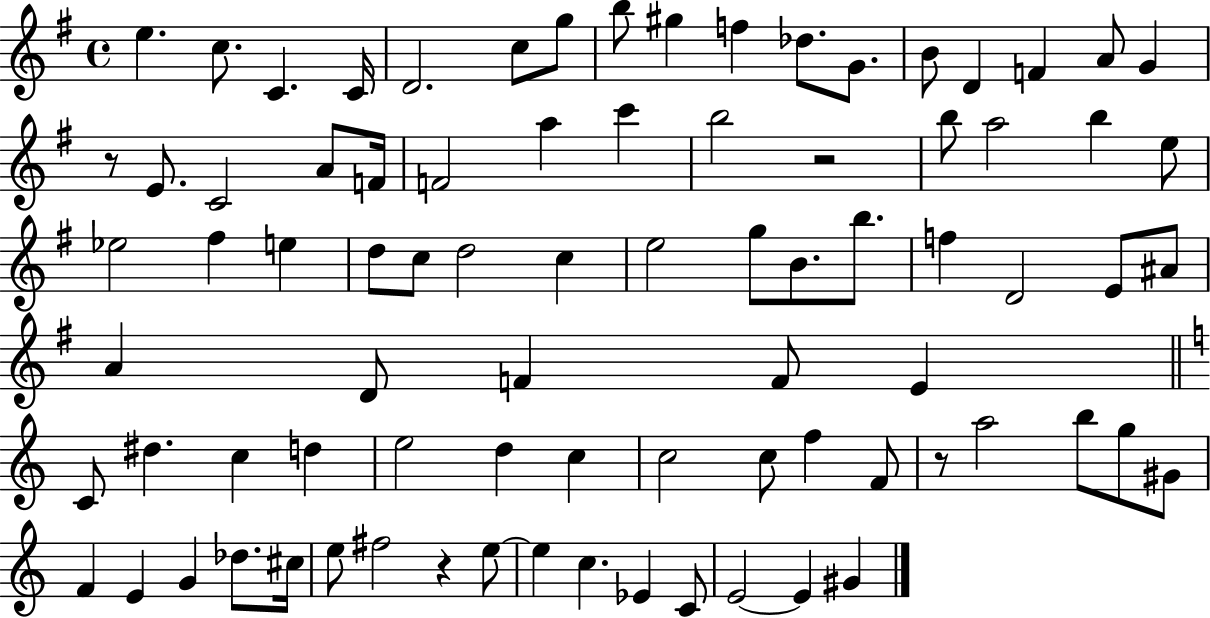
{
  \clef treble
  \time 4/4
  \defaultTimeSignature
  \key g \major
  e''4. c''8. c'4. c'16 | d'2. c''8 g''8 | b''8 gis''4 f''4 des''8. g'8. | b'8 d'4 f'4 a'8 g'4 | \break r8 e'8. c'2 a'8 f'16 | f'2 a''4 c'''4 | b''2 r2 | b''8 a''2 b''4 e''8 | \break ees''2 fis''4 e''4 | d''8 c''8 d''2 c''4 | e''2 g''8 b'8. b''8. | f''4 d'2 e'8 ais'8 | \break a'4 d'8 f'4 f'8 e'4 | \bar "||" \break \key c \major c'8 dis''4. c''4 d''4 | e''2 d''4 c''4 | c''2 c''8 f''4 f'8 | r8 a''2 b''8 g''8 gis'8 | \break f'4 e'4 g'4 des''8. cis''16 | e''8 fis''2 r4 e''8~ | e''4 c''4. ees'4 c'8 | e'2~ e'4 gis'4 | \break \bar "|."
}